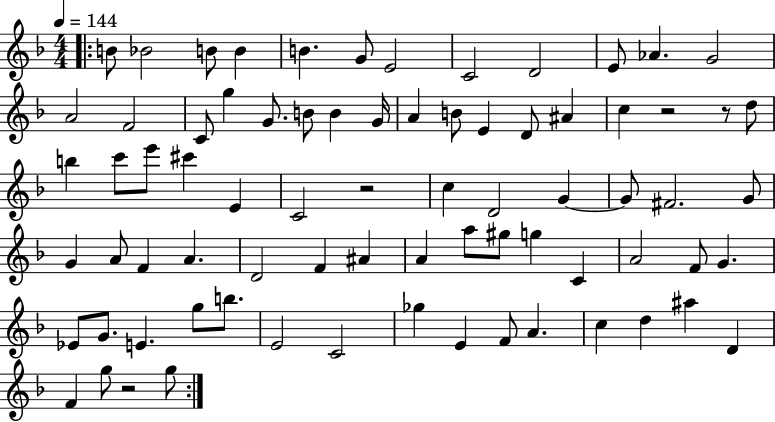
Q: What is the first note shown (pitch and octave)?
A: B4